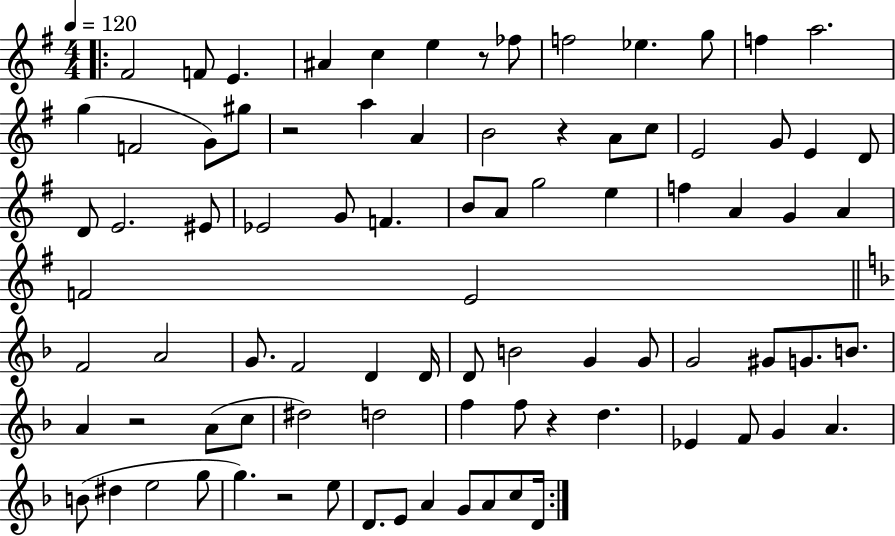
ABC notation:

X:1
T:
M:4/4
L:1/8
Q:1/4=120
K:G
|: F4 =F E3 | ^A2 c2 e2 z _f | =f4 _e3 g | =f2 a6 |
(g2 =F4 G) ^g | z4 a2 A2 | B4 z2 A c | E4 G E2 D |
D E6 ^E | _E4 G =F3 | B A g4 e2 | =f2 A2 G2 A2 |
=F4 E4 ||
K:F
F4 A4 | G3/2 F4 D2 D/2 | D =B4 G2 G | G4 ^G =G3/2 =B3/2 |
A2 z4 (A c | ^d4) =d4 | f2 f z2 d3 | _E2 F G2 A3 |
(=B ^d2 e4 g | g3) z4 e | D3/2 E A2 G A c D/2 :|